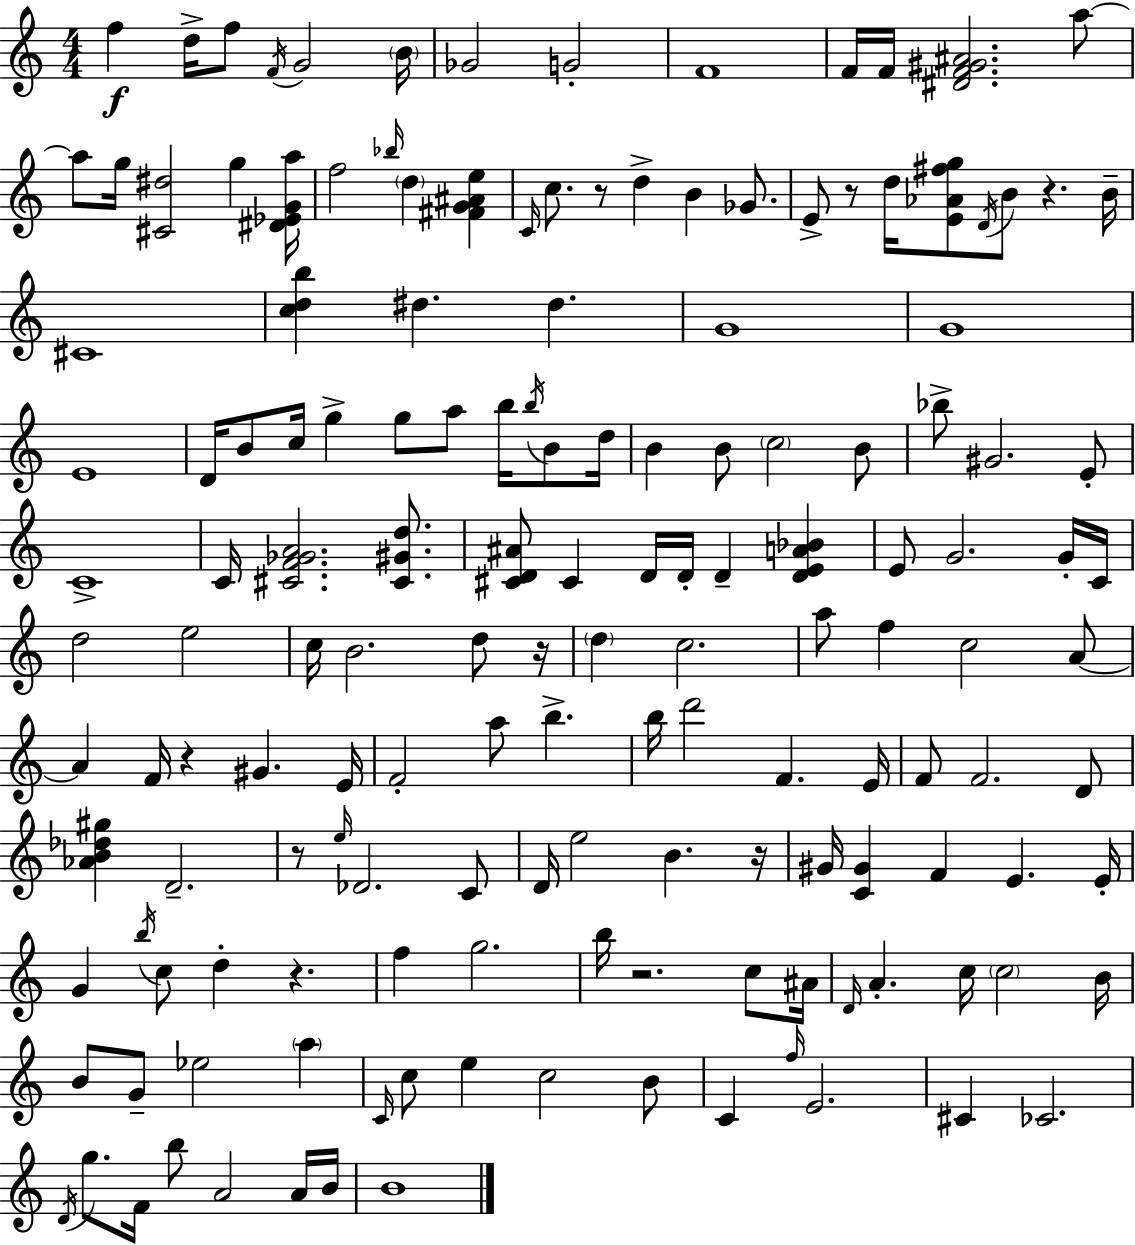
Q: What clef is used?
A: treble